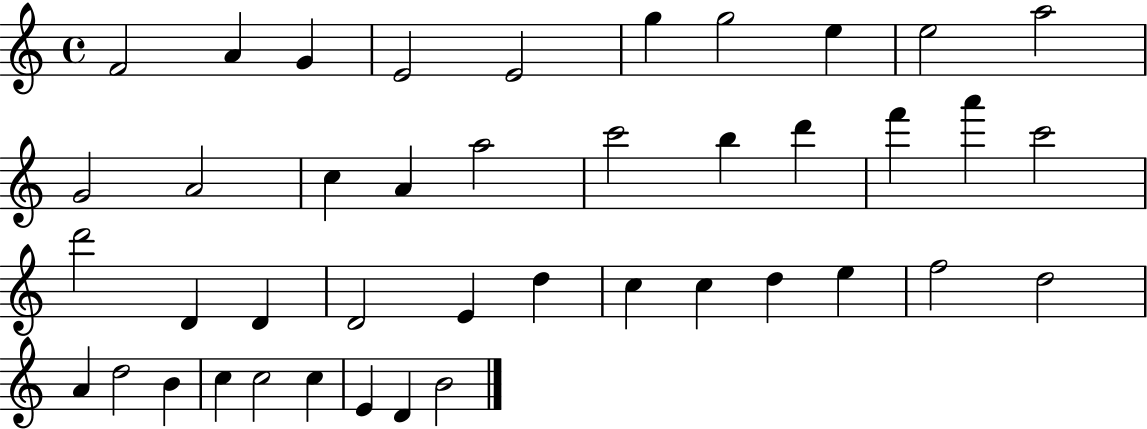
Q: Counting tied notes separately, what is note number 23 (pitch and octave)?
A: D4